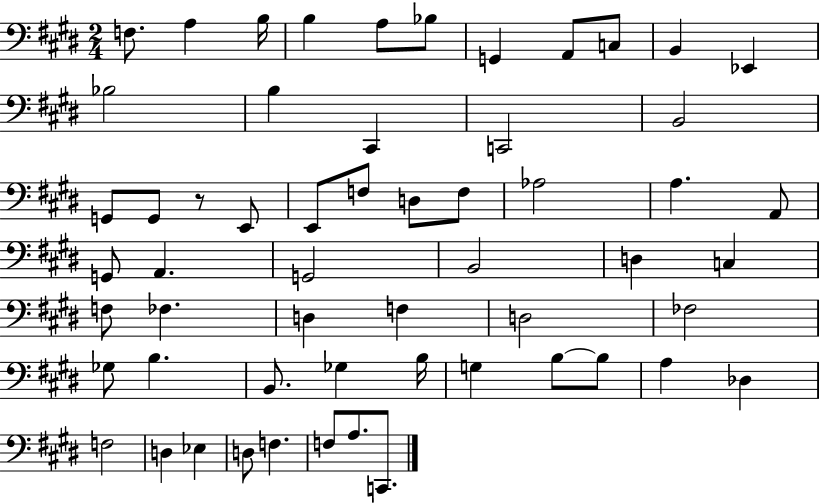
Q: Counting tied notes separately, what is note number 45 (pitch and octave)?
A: B3